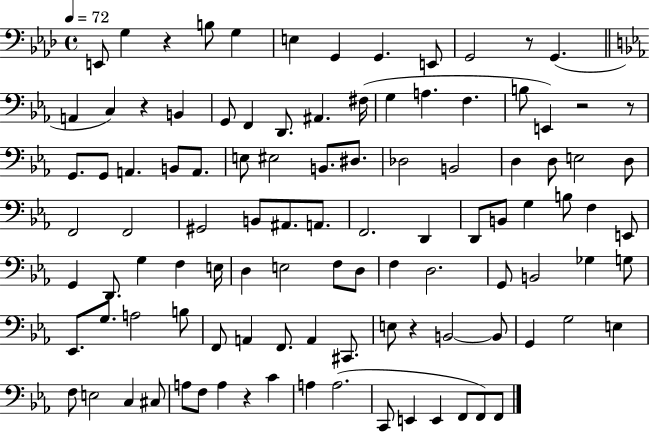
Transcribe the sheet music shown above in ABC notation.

X:1
T:
M:C
L:1/8
Q:1/4=72
K:Ab clef=bass
=E,, G,2 z2 =B, G,2 | =E,2 G,,2 G,,3 =E,, | G,,4 z (G,,3 ||
K:Eb clef=bass
=A,,2 C,2) z2 =B,,2 | G,, F,,2 D,,3/2 ^A,,3 (^F,/2 | G,2 =A,3 F,3 | =B, =E,,2) z4 z |
G,,3/2 G,, =A,,3 =B,, =A,,3/2 | =E, ^E,4 =B,,3/2 ^D,3/2 | _D,4 =B,,4 | D,2 D, =E,4 D, |
F,,4 F,,4 | ^G,,4 =B,, ^A,,3/2 =A,,3/2 | F,,6 D,,2 | D,, =B,, G,2 =B, F,2 =E,, |
G,,2 D,,3/2 G,2 F,2 =E,/2 | D,2 =E,4 F, D, | F,2 D,6 | G,, =B,,4 _G,2 =G, |
E,,3/2 G,3/2 =A,4 =B, | F,, =A,,2 F,,3/2 =A,,2 ^C,,3/2 | =E, z2 =B,,4- =B,, | G,,2 G,4 =E,2 |
F, =E,4 C,2 ^C, | =A, F, =A,2 z2 C2 | =A,2 (=A,6 | C,, =E,,2 =E,,2 F,, F,,) F,, |]